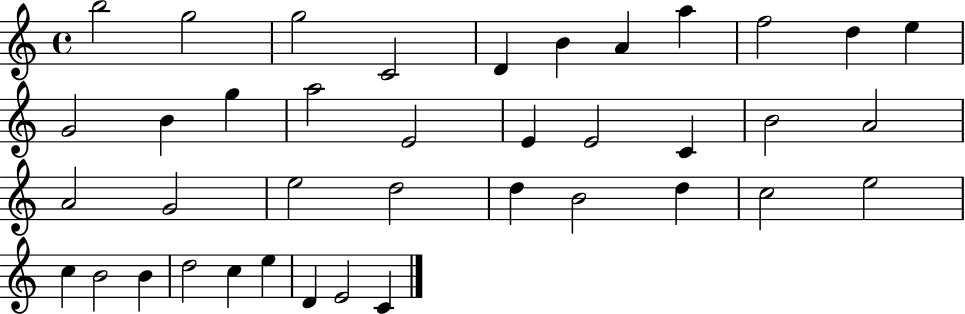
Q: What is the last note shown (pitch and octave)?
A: C4